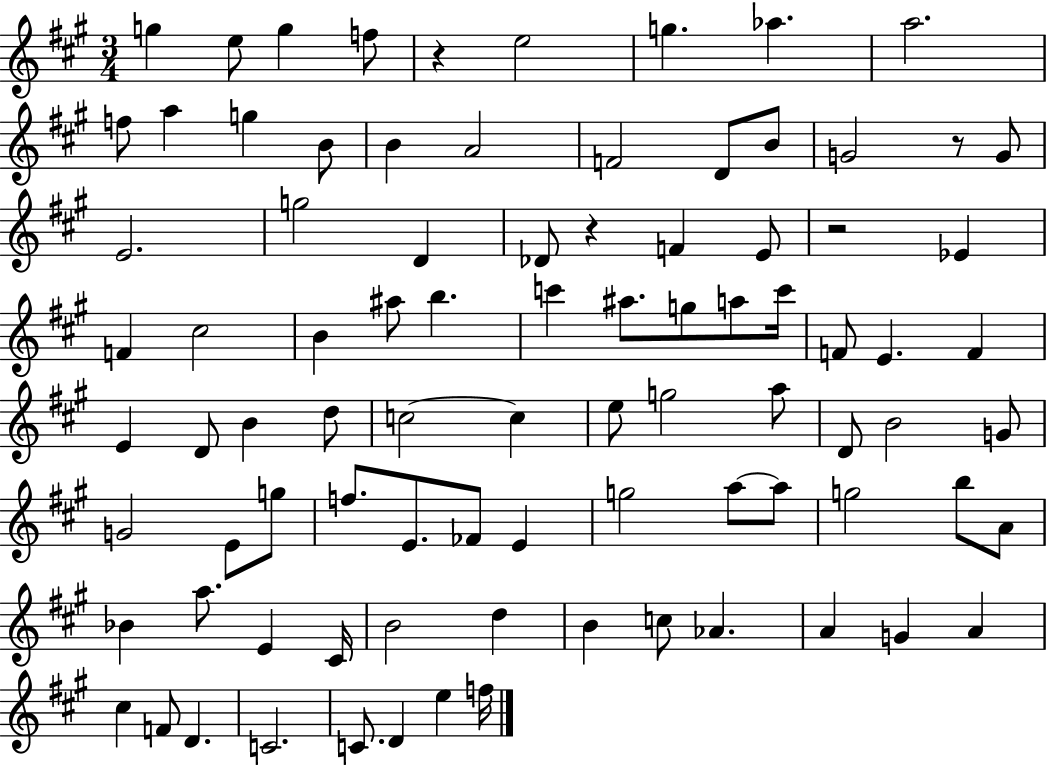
G5/q E5/e G5/q F5/e R/q E5/h G5/q. Ab5/q. A5/h. F5/e A5/q G5/q B4/e B4/q A4/h F4/h D4/e B4/e G4/h R/e G4/e E4/h. G5/h D4/q Db4/e R/q F4/q E4/e R/h Eb4/q F4/q C#5/h B4/q A#5/e B5/q. C6/q A#5/e. G5/e A5/e C6/s F4/e E4/q. F4/q E4/q D4/e B4/q D5/e C5/h C5/q E5/e G5/h A5/e D4/e B4/h G4/e G4/h E4/e G5/e F5/e. E4/e. Fb4/e E4/q G5/h A5/e A5/e G5/h B5/e A4/e Bb4/q A5/e. E4/q C#4/s B4/h D5/q B4/q C5/e Ab4/q. A4/q G4/q A4/q C#5/q F4/e D4/q. C4/h. C4/e. D4/q E5/q F5/s